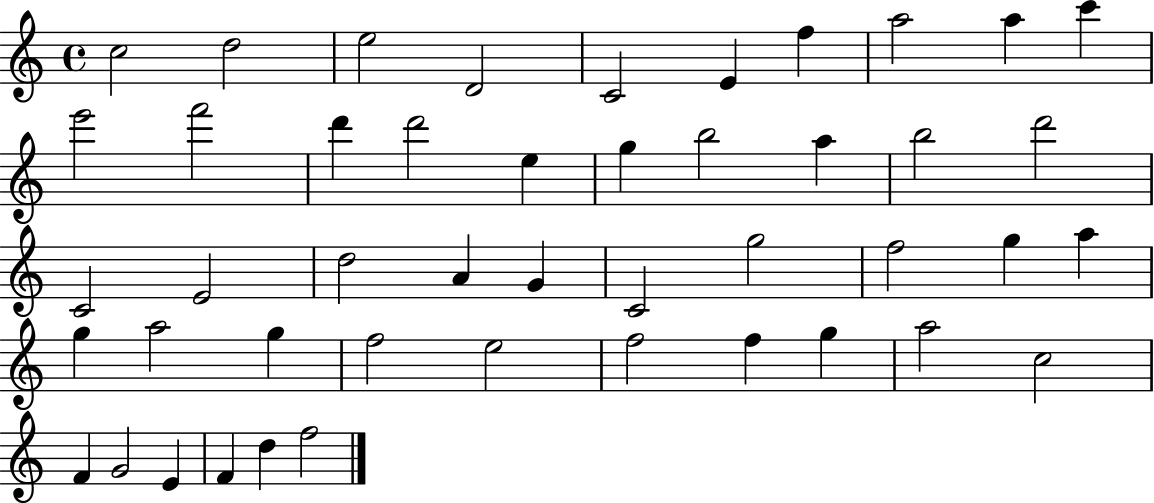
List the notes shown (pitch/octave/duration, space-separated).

C5/h D5/h E5/h D4/h C4/h E4/q F5/q A5/h A5/q C6/q E6/h F6/h D6/q D6/h E5/q G5/q B5/h A5/q B5/h D6/h C4/h E4/h D5/h A4/q G4/q C4/h G5/h F5/h G5/q A5/q G5/q A5/h G5/q F5/h E5/h F5/h F5/q G5/q A5/h C5/h F4/q G4/h E4/q F4/q D5/q F5/h